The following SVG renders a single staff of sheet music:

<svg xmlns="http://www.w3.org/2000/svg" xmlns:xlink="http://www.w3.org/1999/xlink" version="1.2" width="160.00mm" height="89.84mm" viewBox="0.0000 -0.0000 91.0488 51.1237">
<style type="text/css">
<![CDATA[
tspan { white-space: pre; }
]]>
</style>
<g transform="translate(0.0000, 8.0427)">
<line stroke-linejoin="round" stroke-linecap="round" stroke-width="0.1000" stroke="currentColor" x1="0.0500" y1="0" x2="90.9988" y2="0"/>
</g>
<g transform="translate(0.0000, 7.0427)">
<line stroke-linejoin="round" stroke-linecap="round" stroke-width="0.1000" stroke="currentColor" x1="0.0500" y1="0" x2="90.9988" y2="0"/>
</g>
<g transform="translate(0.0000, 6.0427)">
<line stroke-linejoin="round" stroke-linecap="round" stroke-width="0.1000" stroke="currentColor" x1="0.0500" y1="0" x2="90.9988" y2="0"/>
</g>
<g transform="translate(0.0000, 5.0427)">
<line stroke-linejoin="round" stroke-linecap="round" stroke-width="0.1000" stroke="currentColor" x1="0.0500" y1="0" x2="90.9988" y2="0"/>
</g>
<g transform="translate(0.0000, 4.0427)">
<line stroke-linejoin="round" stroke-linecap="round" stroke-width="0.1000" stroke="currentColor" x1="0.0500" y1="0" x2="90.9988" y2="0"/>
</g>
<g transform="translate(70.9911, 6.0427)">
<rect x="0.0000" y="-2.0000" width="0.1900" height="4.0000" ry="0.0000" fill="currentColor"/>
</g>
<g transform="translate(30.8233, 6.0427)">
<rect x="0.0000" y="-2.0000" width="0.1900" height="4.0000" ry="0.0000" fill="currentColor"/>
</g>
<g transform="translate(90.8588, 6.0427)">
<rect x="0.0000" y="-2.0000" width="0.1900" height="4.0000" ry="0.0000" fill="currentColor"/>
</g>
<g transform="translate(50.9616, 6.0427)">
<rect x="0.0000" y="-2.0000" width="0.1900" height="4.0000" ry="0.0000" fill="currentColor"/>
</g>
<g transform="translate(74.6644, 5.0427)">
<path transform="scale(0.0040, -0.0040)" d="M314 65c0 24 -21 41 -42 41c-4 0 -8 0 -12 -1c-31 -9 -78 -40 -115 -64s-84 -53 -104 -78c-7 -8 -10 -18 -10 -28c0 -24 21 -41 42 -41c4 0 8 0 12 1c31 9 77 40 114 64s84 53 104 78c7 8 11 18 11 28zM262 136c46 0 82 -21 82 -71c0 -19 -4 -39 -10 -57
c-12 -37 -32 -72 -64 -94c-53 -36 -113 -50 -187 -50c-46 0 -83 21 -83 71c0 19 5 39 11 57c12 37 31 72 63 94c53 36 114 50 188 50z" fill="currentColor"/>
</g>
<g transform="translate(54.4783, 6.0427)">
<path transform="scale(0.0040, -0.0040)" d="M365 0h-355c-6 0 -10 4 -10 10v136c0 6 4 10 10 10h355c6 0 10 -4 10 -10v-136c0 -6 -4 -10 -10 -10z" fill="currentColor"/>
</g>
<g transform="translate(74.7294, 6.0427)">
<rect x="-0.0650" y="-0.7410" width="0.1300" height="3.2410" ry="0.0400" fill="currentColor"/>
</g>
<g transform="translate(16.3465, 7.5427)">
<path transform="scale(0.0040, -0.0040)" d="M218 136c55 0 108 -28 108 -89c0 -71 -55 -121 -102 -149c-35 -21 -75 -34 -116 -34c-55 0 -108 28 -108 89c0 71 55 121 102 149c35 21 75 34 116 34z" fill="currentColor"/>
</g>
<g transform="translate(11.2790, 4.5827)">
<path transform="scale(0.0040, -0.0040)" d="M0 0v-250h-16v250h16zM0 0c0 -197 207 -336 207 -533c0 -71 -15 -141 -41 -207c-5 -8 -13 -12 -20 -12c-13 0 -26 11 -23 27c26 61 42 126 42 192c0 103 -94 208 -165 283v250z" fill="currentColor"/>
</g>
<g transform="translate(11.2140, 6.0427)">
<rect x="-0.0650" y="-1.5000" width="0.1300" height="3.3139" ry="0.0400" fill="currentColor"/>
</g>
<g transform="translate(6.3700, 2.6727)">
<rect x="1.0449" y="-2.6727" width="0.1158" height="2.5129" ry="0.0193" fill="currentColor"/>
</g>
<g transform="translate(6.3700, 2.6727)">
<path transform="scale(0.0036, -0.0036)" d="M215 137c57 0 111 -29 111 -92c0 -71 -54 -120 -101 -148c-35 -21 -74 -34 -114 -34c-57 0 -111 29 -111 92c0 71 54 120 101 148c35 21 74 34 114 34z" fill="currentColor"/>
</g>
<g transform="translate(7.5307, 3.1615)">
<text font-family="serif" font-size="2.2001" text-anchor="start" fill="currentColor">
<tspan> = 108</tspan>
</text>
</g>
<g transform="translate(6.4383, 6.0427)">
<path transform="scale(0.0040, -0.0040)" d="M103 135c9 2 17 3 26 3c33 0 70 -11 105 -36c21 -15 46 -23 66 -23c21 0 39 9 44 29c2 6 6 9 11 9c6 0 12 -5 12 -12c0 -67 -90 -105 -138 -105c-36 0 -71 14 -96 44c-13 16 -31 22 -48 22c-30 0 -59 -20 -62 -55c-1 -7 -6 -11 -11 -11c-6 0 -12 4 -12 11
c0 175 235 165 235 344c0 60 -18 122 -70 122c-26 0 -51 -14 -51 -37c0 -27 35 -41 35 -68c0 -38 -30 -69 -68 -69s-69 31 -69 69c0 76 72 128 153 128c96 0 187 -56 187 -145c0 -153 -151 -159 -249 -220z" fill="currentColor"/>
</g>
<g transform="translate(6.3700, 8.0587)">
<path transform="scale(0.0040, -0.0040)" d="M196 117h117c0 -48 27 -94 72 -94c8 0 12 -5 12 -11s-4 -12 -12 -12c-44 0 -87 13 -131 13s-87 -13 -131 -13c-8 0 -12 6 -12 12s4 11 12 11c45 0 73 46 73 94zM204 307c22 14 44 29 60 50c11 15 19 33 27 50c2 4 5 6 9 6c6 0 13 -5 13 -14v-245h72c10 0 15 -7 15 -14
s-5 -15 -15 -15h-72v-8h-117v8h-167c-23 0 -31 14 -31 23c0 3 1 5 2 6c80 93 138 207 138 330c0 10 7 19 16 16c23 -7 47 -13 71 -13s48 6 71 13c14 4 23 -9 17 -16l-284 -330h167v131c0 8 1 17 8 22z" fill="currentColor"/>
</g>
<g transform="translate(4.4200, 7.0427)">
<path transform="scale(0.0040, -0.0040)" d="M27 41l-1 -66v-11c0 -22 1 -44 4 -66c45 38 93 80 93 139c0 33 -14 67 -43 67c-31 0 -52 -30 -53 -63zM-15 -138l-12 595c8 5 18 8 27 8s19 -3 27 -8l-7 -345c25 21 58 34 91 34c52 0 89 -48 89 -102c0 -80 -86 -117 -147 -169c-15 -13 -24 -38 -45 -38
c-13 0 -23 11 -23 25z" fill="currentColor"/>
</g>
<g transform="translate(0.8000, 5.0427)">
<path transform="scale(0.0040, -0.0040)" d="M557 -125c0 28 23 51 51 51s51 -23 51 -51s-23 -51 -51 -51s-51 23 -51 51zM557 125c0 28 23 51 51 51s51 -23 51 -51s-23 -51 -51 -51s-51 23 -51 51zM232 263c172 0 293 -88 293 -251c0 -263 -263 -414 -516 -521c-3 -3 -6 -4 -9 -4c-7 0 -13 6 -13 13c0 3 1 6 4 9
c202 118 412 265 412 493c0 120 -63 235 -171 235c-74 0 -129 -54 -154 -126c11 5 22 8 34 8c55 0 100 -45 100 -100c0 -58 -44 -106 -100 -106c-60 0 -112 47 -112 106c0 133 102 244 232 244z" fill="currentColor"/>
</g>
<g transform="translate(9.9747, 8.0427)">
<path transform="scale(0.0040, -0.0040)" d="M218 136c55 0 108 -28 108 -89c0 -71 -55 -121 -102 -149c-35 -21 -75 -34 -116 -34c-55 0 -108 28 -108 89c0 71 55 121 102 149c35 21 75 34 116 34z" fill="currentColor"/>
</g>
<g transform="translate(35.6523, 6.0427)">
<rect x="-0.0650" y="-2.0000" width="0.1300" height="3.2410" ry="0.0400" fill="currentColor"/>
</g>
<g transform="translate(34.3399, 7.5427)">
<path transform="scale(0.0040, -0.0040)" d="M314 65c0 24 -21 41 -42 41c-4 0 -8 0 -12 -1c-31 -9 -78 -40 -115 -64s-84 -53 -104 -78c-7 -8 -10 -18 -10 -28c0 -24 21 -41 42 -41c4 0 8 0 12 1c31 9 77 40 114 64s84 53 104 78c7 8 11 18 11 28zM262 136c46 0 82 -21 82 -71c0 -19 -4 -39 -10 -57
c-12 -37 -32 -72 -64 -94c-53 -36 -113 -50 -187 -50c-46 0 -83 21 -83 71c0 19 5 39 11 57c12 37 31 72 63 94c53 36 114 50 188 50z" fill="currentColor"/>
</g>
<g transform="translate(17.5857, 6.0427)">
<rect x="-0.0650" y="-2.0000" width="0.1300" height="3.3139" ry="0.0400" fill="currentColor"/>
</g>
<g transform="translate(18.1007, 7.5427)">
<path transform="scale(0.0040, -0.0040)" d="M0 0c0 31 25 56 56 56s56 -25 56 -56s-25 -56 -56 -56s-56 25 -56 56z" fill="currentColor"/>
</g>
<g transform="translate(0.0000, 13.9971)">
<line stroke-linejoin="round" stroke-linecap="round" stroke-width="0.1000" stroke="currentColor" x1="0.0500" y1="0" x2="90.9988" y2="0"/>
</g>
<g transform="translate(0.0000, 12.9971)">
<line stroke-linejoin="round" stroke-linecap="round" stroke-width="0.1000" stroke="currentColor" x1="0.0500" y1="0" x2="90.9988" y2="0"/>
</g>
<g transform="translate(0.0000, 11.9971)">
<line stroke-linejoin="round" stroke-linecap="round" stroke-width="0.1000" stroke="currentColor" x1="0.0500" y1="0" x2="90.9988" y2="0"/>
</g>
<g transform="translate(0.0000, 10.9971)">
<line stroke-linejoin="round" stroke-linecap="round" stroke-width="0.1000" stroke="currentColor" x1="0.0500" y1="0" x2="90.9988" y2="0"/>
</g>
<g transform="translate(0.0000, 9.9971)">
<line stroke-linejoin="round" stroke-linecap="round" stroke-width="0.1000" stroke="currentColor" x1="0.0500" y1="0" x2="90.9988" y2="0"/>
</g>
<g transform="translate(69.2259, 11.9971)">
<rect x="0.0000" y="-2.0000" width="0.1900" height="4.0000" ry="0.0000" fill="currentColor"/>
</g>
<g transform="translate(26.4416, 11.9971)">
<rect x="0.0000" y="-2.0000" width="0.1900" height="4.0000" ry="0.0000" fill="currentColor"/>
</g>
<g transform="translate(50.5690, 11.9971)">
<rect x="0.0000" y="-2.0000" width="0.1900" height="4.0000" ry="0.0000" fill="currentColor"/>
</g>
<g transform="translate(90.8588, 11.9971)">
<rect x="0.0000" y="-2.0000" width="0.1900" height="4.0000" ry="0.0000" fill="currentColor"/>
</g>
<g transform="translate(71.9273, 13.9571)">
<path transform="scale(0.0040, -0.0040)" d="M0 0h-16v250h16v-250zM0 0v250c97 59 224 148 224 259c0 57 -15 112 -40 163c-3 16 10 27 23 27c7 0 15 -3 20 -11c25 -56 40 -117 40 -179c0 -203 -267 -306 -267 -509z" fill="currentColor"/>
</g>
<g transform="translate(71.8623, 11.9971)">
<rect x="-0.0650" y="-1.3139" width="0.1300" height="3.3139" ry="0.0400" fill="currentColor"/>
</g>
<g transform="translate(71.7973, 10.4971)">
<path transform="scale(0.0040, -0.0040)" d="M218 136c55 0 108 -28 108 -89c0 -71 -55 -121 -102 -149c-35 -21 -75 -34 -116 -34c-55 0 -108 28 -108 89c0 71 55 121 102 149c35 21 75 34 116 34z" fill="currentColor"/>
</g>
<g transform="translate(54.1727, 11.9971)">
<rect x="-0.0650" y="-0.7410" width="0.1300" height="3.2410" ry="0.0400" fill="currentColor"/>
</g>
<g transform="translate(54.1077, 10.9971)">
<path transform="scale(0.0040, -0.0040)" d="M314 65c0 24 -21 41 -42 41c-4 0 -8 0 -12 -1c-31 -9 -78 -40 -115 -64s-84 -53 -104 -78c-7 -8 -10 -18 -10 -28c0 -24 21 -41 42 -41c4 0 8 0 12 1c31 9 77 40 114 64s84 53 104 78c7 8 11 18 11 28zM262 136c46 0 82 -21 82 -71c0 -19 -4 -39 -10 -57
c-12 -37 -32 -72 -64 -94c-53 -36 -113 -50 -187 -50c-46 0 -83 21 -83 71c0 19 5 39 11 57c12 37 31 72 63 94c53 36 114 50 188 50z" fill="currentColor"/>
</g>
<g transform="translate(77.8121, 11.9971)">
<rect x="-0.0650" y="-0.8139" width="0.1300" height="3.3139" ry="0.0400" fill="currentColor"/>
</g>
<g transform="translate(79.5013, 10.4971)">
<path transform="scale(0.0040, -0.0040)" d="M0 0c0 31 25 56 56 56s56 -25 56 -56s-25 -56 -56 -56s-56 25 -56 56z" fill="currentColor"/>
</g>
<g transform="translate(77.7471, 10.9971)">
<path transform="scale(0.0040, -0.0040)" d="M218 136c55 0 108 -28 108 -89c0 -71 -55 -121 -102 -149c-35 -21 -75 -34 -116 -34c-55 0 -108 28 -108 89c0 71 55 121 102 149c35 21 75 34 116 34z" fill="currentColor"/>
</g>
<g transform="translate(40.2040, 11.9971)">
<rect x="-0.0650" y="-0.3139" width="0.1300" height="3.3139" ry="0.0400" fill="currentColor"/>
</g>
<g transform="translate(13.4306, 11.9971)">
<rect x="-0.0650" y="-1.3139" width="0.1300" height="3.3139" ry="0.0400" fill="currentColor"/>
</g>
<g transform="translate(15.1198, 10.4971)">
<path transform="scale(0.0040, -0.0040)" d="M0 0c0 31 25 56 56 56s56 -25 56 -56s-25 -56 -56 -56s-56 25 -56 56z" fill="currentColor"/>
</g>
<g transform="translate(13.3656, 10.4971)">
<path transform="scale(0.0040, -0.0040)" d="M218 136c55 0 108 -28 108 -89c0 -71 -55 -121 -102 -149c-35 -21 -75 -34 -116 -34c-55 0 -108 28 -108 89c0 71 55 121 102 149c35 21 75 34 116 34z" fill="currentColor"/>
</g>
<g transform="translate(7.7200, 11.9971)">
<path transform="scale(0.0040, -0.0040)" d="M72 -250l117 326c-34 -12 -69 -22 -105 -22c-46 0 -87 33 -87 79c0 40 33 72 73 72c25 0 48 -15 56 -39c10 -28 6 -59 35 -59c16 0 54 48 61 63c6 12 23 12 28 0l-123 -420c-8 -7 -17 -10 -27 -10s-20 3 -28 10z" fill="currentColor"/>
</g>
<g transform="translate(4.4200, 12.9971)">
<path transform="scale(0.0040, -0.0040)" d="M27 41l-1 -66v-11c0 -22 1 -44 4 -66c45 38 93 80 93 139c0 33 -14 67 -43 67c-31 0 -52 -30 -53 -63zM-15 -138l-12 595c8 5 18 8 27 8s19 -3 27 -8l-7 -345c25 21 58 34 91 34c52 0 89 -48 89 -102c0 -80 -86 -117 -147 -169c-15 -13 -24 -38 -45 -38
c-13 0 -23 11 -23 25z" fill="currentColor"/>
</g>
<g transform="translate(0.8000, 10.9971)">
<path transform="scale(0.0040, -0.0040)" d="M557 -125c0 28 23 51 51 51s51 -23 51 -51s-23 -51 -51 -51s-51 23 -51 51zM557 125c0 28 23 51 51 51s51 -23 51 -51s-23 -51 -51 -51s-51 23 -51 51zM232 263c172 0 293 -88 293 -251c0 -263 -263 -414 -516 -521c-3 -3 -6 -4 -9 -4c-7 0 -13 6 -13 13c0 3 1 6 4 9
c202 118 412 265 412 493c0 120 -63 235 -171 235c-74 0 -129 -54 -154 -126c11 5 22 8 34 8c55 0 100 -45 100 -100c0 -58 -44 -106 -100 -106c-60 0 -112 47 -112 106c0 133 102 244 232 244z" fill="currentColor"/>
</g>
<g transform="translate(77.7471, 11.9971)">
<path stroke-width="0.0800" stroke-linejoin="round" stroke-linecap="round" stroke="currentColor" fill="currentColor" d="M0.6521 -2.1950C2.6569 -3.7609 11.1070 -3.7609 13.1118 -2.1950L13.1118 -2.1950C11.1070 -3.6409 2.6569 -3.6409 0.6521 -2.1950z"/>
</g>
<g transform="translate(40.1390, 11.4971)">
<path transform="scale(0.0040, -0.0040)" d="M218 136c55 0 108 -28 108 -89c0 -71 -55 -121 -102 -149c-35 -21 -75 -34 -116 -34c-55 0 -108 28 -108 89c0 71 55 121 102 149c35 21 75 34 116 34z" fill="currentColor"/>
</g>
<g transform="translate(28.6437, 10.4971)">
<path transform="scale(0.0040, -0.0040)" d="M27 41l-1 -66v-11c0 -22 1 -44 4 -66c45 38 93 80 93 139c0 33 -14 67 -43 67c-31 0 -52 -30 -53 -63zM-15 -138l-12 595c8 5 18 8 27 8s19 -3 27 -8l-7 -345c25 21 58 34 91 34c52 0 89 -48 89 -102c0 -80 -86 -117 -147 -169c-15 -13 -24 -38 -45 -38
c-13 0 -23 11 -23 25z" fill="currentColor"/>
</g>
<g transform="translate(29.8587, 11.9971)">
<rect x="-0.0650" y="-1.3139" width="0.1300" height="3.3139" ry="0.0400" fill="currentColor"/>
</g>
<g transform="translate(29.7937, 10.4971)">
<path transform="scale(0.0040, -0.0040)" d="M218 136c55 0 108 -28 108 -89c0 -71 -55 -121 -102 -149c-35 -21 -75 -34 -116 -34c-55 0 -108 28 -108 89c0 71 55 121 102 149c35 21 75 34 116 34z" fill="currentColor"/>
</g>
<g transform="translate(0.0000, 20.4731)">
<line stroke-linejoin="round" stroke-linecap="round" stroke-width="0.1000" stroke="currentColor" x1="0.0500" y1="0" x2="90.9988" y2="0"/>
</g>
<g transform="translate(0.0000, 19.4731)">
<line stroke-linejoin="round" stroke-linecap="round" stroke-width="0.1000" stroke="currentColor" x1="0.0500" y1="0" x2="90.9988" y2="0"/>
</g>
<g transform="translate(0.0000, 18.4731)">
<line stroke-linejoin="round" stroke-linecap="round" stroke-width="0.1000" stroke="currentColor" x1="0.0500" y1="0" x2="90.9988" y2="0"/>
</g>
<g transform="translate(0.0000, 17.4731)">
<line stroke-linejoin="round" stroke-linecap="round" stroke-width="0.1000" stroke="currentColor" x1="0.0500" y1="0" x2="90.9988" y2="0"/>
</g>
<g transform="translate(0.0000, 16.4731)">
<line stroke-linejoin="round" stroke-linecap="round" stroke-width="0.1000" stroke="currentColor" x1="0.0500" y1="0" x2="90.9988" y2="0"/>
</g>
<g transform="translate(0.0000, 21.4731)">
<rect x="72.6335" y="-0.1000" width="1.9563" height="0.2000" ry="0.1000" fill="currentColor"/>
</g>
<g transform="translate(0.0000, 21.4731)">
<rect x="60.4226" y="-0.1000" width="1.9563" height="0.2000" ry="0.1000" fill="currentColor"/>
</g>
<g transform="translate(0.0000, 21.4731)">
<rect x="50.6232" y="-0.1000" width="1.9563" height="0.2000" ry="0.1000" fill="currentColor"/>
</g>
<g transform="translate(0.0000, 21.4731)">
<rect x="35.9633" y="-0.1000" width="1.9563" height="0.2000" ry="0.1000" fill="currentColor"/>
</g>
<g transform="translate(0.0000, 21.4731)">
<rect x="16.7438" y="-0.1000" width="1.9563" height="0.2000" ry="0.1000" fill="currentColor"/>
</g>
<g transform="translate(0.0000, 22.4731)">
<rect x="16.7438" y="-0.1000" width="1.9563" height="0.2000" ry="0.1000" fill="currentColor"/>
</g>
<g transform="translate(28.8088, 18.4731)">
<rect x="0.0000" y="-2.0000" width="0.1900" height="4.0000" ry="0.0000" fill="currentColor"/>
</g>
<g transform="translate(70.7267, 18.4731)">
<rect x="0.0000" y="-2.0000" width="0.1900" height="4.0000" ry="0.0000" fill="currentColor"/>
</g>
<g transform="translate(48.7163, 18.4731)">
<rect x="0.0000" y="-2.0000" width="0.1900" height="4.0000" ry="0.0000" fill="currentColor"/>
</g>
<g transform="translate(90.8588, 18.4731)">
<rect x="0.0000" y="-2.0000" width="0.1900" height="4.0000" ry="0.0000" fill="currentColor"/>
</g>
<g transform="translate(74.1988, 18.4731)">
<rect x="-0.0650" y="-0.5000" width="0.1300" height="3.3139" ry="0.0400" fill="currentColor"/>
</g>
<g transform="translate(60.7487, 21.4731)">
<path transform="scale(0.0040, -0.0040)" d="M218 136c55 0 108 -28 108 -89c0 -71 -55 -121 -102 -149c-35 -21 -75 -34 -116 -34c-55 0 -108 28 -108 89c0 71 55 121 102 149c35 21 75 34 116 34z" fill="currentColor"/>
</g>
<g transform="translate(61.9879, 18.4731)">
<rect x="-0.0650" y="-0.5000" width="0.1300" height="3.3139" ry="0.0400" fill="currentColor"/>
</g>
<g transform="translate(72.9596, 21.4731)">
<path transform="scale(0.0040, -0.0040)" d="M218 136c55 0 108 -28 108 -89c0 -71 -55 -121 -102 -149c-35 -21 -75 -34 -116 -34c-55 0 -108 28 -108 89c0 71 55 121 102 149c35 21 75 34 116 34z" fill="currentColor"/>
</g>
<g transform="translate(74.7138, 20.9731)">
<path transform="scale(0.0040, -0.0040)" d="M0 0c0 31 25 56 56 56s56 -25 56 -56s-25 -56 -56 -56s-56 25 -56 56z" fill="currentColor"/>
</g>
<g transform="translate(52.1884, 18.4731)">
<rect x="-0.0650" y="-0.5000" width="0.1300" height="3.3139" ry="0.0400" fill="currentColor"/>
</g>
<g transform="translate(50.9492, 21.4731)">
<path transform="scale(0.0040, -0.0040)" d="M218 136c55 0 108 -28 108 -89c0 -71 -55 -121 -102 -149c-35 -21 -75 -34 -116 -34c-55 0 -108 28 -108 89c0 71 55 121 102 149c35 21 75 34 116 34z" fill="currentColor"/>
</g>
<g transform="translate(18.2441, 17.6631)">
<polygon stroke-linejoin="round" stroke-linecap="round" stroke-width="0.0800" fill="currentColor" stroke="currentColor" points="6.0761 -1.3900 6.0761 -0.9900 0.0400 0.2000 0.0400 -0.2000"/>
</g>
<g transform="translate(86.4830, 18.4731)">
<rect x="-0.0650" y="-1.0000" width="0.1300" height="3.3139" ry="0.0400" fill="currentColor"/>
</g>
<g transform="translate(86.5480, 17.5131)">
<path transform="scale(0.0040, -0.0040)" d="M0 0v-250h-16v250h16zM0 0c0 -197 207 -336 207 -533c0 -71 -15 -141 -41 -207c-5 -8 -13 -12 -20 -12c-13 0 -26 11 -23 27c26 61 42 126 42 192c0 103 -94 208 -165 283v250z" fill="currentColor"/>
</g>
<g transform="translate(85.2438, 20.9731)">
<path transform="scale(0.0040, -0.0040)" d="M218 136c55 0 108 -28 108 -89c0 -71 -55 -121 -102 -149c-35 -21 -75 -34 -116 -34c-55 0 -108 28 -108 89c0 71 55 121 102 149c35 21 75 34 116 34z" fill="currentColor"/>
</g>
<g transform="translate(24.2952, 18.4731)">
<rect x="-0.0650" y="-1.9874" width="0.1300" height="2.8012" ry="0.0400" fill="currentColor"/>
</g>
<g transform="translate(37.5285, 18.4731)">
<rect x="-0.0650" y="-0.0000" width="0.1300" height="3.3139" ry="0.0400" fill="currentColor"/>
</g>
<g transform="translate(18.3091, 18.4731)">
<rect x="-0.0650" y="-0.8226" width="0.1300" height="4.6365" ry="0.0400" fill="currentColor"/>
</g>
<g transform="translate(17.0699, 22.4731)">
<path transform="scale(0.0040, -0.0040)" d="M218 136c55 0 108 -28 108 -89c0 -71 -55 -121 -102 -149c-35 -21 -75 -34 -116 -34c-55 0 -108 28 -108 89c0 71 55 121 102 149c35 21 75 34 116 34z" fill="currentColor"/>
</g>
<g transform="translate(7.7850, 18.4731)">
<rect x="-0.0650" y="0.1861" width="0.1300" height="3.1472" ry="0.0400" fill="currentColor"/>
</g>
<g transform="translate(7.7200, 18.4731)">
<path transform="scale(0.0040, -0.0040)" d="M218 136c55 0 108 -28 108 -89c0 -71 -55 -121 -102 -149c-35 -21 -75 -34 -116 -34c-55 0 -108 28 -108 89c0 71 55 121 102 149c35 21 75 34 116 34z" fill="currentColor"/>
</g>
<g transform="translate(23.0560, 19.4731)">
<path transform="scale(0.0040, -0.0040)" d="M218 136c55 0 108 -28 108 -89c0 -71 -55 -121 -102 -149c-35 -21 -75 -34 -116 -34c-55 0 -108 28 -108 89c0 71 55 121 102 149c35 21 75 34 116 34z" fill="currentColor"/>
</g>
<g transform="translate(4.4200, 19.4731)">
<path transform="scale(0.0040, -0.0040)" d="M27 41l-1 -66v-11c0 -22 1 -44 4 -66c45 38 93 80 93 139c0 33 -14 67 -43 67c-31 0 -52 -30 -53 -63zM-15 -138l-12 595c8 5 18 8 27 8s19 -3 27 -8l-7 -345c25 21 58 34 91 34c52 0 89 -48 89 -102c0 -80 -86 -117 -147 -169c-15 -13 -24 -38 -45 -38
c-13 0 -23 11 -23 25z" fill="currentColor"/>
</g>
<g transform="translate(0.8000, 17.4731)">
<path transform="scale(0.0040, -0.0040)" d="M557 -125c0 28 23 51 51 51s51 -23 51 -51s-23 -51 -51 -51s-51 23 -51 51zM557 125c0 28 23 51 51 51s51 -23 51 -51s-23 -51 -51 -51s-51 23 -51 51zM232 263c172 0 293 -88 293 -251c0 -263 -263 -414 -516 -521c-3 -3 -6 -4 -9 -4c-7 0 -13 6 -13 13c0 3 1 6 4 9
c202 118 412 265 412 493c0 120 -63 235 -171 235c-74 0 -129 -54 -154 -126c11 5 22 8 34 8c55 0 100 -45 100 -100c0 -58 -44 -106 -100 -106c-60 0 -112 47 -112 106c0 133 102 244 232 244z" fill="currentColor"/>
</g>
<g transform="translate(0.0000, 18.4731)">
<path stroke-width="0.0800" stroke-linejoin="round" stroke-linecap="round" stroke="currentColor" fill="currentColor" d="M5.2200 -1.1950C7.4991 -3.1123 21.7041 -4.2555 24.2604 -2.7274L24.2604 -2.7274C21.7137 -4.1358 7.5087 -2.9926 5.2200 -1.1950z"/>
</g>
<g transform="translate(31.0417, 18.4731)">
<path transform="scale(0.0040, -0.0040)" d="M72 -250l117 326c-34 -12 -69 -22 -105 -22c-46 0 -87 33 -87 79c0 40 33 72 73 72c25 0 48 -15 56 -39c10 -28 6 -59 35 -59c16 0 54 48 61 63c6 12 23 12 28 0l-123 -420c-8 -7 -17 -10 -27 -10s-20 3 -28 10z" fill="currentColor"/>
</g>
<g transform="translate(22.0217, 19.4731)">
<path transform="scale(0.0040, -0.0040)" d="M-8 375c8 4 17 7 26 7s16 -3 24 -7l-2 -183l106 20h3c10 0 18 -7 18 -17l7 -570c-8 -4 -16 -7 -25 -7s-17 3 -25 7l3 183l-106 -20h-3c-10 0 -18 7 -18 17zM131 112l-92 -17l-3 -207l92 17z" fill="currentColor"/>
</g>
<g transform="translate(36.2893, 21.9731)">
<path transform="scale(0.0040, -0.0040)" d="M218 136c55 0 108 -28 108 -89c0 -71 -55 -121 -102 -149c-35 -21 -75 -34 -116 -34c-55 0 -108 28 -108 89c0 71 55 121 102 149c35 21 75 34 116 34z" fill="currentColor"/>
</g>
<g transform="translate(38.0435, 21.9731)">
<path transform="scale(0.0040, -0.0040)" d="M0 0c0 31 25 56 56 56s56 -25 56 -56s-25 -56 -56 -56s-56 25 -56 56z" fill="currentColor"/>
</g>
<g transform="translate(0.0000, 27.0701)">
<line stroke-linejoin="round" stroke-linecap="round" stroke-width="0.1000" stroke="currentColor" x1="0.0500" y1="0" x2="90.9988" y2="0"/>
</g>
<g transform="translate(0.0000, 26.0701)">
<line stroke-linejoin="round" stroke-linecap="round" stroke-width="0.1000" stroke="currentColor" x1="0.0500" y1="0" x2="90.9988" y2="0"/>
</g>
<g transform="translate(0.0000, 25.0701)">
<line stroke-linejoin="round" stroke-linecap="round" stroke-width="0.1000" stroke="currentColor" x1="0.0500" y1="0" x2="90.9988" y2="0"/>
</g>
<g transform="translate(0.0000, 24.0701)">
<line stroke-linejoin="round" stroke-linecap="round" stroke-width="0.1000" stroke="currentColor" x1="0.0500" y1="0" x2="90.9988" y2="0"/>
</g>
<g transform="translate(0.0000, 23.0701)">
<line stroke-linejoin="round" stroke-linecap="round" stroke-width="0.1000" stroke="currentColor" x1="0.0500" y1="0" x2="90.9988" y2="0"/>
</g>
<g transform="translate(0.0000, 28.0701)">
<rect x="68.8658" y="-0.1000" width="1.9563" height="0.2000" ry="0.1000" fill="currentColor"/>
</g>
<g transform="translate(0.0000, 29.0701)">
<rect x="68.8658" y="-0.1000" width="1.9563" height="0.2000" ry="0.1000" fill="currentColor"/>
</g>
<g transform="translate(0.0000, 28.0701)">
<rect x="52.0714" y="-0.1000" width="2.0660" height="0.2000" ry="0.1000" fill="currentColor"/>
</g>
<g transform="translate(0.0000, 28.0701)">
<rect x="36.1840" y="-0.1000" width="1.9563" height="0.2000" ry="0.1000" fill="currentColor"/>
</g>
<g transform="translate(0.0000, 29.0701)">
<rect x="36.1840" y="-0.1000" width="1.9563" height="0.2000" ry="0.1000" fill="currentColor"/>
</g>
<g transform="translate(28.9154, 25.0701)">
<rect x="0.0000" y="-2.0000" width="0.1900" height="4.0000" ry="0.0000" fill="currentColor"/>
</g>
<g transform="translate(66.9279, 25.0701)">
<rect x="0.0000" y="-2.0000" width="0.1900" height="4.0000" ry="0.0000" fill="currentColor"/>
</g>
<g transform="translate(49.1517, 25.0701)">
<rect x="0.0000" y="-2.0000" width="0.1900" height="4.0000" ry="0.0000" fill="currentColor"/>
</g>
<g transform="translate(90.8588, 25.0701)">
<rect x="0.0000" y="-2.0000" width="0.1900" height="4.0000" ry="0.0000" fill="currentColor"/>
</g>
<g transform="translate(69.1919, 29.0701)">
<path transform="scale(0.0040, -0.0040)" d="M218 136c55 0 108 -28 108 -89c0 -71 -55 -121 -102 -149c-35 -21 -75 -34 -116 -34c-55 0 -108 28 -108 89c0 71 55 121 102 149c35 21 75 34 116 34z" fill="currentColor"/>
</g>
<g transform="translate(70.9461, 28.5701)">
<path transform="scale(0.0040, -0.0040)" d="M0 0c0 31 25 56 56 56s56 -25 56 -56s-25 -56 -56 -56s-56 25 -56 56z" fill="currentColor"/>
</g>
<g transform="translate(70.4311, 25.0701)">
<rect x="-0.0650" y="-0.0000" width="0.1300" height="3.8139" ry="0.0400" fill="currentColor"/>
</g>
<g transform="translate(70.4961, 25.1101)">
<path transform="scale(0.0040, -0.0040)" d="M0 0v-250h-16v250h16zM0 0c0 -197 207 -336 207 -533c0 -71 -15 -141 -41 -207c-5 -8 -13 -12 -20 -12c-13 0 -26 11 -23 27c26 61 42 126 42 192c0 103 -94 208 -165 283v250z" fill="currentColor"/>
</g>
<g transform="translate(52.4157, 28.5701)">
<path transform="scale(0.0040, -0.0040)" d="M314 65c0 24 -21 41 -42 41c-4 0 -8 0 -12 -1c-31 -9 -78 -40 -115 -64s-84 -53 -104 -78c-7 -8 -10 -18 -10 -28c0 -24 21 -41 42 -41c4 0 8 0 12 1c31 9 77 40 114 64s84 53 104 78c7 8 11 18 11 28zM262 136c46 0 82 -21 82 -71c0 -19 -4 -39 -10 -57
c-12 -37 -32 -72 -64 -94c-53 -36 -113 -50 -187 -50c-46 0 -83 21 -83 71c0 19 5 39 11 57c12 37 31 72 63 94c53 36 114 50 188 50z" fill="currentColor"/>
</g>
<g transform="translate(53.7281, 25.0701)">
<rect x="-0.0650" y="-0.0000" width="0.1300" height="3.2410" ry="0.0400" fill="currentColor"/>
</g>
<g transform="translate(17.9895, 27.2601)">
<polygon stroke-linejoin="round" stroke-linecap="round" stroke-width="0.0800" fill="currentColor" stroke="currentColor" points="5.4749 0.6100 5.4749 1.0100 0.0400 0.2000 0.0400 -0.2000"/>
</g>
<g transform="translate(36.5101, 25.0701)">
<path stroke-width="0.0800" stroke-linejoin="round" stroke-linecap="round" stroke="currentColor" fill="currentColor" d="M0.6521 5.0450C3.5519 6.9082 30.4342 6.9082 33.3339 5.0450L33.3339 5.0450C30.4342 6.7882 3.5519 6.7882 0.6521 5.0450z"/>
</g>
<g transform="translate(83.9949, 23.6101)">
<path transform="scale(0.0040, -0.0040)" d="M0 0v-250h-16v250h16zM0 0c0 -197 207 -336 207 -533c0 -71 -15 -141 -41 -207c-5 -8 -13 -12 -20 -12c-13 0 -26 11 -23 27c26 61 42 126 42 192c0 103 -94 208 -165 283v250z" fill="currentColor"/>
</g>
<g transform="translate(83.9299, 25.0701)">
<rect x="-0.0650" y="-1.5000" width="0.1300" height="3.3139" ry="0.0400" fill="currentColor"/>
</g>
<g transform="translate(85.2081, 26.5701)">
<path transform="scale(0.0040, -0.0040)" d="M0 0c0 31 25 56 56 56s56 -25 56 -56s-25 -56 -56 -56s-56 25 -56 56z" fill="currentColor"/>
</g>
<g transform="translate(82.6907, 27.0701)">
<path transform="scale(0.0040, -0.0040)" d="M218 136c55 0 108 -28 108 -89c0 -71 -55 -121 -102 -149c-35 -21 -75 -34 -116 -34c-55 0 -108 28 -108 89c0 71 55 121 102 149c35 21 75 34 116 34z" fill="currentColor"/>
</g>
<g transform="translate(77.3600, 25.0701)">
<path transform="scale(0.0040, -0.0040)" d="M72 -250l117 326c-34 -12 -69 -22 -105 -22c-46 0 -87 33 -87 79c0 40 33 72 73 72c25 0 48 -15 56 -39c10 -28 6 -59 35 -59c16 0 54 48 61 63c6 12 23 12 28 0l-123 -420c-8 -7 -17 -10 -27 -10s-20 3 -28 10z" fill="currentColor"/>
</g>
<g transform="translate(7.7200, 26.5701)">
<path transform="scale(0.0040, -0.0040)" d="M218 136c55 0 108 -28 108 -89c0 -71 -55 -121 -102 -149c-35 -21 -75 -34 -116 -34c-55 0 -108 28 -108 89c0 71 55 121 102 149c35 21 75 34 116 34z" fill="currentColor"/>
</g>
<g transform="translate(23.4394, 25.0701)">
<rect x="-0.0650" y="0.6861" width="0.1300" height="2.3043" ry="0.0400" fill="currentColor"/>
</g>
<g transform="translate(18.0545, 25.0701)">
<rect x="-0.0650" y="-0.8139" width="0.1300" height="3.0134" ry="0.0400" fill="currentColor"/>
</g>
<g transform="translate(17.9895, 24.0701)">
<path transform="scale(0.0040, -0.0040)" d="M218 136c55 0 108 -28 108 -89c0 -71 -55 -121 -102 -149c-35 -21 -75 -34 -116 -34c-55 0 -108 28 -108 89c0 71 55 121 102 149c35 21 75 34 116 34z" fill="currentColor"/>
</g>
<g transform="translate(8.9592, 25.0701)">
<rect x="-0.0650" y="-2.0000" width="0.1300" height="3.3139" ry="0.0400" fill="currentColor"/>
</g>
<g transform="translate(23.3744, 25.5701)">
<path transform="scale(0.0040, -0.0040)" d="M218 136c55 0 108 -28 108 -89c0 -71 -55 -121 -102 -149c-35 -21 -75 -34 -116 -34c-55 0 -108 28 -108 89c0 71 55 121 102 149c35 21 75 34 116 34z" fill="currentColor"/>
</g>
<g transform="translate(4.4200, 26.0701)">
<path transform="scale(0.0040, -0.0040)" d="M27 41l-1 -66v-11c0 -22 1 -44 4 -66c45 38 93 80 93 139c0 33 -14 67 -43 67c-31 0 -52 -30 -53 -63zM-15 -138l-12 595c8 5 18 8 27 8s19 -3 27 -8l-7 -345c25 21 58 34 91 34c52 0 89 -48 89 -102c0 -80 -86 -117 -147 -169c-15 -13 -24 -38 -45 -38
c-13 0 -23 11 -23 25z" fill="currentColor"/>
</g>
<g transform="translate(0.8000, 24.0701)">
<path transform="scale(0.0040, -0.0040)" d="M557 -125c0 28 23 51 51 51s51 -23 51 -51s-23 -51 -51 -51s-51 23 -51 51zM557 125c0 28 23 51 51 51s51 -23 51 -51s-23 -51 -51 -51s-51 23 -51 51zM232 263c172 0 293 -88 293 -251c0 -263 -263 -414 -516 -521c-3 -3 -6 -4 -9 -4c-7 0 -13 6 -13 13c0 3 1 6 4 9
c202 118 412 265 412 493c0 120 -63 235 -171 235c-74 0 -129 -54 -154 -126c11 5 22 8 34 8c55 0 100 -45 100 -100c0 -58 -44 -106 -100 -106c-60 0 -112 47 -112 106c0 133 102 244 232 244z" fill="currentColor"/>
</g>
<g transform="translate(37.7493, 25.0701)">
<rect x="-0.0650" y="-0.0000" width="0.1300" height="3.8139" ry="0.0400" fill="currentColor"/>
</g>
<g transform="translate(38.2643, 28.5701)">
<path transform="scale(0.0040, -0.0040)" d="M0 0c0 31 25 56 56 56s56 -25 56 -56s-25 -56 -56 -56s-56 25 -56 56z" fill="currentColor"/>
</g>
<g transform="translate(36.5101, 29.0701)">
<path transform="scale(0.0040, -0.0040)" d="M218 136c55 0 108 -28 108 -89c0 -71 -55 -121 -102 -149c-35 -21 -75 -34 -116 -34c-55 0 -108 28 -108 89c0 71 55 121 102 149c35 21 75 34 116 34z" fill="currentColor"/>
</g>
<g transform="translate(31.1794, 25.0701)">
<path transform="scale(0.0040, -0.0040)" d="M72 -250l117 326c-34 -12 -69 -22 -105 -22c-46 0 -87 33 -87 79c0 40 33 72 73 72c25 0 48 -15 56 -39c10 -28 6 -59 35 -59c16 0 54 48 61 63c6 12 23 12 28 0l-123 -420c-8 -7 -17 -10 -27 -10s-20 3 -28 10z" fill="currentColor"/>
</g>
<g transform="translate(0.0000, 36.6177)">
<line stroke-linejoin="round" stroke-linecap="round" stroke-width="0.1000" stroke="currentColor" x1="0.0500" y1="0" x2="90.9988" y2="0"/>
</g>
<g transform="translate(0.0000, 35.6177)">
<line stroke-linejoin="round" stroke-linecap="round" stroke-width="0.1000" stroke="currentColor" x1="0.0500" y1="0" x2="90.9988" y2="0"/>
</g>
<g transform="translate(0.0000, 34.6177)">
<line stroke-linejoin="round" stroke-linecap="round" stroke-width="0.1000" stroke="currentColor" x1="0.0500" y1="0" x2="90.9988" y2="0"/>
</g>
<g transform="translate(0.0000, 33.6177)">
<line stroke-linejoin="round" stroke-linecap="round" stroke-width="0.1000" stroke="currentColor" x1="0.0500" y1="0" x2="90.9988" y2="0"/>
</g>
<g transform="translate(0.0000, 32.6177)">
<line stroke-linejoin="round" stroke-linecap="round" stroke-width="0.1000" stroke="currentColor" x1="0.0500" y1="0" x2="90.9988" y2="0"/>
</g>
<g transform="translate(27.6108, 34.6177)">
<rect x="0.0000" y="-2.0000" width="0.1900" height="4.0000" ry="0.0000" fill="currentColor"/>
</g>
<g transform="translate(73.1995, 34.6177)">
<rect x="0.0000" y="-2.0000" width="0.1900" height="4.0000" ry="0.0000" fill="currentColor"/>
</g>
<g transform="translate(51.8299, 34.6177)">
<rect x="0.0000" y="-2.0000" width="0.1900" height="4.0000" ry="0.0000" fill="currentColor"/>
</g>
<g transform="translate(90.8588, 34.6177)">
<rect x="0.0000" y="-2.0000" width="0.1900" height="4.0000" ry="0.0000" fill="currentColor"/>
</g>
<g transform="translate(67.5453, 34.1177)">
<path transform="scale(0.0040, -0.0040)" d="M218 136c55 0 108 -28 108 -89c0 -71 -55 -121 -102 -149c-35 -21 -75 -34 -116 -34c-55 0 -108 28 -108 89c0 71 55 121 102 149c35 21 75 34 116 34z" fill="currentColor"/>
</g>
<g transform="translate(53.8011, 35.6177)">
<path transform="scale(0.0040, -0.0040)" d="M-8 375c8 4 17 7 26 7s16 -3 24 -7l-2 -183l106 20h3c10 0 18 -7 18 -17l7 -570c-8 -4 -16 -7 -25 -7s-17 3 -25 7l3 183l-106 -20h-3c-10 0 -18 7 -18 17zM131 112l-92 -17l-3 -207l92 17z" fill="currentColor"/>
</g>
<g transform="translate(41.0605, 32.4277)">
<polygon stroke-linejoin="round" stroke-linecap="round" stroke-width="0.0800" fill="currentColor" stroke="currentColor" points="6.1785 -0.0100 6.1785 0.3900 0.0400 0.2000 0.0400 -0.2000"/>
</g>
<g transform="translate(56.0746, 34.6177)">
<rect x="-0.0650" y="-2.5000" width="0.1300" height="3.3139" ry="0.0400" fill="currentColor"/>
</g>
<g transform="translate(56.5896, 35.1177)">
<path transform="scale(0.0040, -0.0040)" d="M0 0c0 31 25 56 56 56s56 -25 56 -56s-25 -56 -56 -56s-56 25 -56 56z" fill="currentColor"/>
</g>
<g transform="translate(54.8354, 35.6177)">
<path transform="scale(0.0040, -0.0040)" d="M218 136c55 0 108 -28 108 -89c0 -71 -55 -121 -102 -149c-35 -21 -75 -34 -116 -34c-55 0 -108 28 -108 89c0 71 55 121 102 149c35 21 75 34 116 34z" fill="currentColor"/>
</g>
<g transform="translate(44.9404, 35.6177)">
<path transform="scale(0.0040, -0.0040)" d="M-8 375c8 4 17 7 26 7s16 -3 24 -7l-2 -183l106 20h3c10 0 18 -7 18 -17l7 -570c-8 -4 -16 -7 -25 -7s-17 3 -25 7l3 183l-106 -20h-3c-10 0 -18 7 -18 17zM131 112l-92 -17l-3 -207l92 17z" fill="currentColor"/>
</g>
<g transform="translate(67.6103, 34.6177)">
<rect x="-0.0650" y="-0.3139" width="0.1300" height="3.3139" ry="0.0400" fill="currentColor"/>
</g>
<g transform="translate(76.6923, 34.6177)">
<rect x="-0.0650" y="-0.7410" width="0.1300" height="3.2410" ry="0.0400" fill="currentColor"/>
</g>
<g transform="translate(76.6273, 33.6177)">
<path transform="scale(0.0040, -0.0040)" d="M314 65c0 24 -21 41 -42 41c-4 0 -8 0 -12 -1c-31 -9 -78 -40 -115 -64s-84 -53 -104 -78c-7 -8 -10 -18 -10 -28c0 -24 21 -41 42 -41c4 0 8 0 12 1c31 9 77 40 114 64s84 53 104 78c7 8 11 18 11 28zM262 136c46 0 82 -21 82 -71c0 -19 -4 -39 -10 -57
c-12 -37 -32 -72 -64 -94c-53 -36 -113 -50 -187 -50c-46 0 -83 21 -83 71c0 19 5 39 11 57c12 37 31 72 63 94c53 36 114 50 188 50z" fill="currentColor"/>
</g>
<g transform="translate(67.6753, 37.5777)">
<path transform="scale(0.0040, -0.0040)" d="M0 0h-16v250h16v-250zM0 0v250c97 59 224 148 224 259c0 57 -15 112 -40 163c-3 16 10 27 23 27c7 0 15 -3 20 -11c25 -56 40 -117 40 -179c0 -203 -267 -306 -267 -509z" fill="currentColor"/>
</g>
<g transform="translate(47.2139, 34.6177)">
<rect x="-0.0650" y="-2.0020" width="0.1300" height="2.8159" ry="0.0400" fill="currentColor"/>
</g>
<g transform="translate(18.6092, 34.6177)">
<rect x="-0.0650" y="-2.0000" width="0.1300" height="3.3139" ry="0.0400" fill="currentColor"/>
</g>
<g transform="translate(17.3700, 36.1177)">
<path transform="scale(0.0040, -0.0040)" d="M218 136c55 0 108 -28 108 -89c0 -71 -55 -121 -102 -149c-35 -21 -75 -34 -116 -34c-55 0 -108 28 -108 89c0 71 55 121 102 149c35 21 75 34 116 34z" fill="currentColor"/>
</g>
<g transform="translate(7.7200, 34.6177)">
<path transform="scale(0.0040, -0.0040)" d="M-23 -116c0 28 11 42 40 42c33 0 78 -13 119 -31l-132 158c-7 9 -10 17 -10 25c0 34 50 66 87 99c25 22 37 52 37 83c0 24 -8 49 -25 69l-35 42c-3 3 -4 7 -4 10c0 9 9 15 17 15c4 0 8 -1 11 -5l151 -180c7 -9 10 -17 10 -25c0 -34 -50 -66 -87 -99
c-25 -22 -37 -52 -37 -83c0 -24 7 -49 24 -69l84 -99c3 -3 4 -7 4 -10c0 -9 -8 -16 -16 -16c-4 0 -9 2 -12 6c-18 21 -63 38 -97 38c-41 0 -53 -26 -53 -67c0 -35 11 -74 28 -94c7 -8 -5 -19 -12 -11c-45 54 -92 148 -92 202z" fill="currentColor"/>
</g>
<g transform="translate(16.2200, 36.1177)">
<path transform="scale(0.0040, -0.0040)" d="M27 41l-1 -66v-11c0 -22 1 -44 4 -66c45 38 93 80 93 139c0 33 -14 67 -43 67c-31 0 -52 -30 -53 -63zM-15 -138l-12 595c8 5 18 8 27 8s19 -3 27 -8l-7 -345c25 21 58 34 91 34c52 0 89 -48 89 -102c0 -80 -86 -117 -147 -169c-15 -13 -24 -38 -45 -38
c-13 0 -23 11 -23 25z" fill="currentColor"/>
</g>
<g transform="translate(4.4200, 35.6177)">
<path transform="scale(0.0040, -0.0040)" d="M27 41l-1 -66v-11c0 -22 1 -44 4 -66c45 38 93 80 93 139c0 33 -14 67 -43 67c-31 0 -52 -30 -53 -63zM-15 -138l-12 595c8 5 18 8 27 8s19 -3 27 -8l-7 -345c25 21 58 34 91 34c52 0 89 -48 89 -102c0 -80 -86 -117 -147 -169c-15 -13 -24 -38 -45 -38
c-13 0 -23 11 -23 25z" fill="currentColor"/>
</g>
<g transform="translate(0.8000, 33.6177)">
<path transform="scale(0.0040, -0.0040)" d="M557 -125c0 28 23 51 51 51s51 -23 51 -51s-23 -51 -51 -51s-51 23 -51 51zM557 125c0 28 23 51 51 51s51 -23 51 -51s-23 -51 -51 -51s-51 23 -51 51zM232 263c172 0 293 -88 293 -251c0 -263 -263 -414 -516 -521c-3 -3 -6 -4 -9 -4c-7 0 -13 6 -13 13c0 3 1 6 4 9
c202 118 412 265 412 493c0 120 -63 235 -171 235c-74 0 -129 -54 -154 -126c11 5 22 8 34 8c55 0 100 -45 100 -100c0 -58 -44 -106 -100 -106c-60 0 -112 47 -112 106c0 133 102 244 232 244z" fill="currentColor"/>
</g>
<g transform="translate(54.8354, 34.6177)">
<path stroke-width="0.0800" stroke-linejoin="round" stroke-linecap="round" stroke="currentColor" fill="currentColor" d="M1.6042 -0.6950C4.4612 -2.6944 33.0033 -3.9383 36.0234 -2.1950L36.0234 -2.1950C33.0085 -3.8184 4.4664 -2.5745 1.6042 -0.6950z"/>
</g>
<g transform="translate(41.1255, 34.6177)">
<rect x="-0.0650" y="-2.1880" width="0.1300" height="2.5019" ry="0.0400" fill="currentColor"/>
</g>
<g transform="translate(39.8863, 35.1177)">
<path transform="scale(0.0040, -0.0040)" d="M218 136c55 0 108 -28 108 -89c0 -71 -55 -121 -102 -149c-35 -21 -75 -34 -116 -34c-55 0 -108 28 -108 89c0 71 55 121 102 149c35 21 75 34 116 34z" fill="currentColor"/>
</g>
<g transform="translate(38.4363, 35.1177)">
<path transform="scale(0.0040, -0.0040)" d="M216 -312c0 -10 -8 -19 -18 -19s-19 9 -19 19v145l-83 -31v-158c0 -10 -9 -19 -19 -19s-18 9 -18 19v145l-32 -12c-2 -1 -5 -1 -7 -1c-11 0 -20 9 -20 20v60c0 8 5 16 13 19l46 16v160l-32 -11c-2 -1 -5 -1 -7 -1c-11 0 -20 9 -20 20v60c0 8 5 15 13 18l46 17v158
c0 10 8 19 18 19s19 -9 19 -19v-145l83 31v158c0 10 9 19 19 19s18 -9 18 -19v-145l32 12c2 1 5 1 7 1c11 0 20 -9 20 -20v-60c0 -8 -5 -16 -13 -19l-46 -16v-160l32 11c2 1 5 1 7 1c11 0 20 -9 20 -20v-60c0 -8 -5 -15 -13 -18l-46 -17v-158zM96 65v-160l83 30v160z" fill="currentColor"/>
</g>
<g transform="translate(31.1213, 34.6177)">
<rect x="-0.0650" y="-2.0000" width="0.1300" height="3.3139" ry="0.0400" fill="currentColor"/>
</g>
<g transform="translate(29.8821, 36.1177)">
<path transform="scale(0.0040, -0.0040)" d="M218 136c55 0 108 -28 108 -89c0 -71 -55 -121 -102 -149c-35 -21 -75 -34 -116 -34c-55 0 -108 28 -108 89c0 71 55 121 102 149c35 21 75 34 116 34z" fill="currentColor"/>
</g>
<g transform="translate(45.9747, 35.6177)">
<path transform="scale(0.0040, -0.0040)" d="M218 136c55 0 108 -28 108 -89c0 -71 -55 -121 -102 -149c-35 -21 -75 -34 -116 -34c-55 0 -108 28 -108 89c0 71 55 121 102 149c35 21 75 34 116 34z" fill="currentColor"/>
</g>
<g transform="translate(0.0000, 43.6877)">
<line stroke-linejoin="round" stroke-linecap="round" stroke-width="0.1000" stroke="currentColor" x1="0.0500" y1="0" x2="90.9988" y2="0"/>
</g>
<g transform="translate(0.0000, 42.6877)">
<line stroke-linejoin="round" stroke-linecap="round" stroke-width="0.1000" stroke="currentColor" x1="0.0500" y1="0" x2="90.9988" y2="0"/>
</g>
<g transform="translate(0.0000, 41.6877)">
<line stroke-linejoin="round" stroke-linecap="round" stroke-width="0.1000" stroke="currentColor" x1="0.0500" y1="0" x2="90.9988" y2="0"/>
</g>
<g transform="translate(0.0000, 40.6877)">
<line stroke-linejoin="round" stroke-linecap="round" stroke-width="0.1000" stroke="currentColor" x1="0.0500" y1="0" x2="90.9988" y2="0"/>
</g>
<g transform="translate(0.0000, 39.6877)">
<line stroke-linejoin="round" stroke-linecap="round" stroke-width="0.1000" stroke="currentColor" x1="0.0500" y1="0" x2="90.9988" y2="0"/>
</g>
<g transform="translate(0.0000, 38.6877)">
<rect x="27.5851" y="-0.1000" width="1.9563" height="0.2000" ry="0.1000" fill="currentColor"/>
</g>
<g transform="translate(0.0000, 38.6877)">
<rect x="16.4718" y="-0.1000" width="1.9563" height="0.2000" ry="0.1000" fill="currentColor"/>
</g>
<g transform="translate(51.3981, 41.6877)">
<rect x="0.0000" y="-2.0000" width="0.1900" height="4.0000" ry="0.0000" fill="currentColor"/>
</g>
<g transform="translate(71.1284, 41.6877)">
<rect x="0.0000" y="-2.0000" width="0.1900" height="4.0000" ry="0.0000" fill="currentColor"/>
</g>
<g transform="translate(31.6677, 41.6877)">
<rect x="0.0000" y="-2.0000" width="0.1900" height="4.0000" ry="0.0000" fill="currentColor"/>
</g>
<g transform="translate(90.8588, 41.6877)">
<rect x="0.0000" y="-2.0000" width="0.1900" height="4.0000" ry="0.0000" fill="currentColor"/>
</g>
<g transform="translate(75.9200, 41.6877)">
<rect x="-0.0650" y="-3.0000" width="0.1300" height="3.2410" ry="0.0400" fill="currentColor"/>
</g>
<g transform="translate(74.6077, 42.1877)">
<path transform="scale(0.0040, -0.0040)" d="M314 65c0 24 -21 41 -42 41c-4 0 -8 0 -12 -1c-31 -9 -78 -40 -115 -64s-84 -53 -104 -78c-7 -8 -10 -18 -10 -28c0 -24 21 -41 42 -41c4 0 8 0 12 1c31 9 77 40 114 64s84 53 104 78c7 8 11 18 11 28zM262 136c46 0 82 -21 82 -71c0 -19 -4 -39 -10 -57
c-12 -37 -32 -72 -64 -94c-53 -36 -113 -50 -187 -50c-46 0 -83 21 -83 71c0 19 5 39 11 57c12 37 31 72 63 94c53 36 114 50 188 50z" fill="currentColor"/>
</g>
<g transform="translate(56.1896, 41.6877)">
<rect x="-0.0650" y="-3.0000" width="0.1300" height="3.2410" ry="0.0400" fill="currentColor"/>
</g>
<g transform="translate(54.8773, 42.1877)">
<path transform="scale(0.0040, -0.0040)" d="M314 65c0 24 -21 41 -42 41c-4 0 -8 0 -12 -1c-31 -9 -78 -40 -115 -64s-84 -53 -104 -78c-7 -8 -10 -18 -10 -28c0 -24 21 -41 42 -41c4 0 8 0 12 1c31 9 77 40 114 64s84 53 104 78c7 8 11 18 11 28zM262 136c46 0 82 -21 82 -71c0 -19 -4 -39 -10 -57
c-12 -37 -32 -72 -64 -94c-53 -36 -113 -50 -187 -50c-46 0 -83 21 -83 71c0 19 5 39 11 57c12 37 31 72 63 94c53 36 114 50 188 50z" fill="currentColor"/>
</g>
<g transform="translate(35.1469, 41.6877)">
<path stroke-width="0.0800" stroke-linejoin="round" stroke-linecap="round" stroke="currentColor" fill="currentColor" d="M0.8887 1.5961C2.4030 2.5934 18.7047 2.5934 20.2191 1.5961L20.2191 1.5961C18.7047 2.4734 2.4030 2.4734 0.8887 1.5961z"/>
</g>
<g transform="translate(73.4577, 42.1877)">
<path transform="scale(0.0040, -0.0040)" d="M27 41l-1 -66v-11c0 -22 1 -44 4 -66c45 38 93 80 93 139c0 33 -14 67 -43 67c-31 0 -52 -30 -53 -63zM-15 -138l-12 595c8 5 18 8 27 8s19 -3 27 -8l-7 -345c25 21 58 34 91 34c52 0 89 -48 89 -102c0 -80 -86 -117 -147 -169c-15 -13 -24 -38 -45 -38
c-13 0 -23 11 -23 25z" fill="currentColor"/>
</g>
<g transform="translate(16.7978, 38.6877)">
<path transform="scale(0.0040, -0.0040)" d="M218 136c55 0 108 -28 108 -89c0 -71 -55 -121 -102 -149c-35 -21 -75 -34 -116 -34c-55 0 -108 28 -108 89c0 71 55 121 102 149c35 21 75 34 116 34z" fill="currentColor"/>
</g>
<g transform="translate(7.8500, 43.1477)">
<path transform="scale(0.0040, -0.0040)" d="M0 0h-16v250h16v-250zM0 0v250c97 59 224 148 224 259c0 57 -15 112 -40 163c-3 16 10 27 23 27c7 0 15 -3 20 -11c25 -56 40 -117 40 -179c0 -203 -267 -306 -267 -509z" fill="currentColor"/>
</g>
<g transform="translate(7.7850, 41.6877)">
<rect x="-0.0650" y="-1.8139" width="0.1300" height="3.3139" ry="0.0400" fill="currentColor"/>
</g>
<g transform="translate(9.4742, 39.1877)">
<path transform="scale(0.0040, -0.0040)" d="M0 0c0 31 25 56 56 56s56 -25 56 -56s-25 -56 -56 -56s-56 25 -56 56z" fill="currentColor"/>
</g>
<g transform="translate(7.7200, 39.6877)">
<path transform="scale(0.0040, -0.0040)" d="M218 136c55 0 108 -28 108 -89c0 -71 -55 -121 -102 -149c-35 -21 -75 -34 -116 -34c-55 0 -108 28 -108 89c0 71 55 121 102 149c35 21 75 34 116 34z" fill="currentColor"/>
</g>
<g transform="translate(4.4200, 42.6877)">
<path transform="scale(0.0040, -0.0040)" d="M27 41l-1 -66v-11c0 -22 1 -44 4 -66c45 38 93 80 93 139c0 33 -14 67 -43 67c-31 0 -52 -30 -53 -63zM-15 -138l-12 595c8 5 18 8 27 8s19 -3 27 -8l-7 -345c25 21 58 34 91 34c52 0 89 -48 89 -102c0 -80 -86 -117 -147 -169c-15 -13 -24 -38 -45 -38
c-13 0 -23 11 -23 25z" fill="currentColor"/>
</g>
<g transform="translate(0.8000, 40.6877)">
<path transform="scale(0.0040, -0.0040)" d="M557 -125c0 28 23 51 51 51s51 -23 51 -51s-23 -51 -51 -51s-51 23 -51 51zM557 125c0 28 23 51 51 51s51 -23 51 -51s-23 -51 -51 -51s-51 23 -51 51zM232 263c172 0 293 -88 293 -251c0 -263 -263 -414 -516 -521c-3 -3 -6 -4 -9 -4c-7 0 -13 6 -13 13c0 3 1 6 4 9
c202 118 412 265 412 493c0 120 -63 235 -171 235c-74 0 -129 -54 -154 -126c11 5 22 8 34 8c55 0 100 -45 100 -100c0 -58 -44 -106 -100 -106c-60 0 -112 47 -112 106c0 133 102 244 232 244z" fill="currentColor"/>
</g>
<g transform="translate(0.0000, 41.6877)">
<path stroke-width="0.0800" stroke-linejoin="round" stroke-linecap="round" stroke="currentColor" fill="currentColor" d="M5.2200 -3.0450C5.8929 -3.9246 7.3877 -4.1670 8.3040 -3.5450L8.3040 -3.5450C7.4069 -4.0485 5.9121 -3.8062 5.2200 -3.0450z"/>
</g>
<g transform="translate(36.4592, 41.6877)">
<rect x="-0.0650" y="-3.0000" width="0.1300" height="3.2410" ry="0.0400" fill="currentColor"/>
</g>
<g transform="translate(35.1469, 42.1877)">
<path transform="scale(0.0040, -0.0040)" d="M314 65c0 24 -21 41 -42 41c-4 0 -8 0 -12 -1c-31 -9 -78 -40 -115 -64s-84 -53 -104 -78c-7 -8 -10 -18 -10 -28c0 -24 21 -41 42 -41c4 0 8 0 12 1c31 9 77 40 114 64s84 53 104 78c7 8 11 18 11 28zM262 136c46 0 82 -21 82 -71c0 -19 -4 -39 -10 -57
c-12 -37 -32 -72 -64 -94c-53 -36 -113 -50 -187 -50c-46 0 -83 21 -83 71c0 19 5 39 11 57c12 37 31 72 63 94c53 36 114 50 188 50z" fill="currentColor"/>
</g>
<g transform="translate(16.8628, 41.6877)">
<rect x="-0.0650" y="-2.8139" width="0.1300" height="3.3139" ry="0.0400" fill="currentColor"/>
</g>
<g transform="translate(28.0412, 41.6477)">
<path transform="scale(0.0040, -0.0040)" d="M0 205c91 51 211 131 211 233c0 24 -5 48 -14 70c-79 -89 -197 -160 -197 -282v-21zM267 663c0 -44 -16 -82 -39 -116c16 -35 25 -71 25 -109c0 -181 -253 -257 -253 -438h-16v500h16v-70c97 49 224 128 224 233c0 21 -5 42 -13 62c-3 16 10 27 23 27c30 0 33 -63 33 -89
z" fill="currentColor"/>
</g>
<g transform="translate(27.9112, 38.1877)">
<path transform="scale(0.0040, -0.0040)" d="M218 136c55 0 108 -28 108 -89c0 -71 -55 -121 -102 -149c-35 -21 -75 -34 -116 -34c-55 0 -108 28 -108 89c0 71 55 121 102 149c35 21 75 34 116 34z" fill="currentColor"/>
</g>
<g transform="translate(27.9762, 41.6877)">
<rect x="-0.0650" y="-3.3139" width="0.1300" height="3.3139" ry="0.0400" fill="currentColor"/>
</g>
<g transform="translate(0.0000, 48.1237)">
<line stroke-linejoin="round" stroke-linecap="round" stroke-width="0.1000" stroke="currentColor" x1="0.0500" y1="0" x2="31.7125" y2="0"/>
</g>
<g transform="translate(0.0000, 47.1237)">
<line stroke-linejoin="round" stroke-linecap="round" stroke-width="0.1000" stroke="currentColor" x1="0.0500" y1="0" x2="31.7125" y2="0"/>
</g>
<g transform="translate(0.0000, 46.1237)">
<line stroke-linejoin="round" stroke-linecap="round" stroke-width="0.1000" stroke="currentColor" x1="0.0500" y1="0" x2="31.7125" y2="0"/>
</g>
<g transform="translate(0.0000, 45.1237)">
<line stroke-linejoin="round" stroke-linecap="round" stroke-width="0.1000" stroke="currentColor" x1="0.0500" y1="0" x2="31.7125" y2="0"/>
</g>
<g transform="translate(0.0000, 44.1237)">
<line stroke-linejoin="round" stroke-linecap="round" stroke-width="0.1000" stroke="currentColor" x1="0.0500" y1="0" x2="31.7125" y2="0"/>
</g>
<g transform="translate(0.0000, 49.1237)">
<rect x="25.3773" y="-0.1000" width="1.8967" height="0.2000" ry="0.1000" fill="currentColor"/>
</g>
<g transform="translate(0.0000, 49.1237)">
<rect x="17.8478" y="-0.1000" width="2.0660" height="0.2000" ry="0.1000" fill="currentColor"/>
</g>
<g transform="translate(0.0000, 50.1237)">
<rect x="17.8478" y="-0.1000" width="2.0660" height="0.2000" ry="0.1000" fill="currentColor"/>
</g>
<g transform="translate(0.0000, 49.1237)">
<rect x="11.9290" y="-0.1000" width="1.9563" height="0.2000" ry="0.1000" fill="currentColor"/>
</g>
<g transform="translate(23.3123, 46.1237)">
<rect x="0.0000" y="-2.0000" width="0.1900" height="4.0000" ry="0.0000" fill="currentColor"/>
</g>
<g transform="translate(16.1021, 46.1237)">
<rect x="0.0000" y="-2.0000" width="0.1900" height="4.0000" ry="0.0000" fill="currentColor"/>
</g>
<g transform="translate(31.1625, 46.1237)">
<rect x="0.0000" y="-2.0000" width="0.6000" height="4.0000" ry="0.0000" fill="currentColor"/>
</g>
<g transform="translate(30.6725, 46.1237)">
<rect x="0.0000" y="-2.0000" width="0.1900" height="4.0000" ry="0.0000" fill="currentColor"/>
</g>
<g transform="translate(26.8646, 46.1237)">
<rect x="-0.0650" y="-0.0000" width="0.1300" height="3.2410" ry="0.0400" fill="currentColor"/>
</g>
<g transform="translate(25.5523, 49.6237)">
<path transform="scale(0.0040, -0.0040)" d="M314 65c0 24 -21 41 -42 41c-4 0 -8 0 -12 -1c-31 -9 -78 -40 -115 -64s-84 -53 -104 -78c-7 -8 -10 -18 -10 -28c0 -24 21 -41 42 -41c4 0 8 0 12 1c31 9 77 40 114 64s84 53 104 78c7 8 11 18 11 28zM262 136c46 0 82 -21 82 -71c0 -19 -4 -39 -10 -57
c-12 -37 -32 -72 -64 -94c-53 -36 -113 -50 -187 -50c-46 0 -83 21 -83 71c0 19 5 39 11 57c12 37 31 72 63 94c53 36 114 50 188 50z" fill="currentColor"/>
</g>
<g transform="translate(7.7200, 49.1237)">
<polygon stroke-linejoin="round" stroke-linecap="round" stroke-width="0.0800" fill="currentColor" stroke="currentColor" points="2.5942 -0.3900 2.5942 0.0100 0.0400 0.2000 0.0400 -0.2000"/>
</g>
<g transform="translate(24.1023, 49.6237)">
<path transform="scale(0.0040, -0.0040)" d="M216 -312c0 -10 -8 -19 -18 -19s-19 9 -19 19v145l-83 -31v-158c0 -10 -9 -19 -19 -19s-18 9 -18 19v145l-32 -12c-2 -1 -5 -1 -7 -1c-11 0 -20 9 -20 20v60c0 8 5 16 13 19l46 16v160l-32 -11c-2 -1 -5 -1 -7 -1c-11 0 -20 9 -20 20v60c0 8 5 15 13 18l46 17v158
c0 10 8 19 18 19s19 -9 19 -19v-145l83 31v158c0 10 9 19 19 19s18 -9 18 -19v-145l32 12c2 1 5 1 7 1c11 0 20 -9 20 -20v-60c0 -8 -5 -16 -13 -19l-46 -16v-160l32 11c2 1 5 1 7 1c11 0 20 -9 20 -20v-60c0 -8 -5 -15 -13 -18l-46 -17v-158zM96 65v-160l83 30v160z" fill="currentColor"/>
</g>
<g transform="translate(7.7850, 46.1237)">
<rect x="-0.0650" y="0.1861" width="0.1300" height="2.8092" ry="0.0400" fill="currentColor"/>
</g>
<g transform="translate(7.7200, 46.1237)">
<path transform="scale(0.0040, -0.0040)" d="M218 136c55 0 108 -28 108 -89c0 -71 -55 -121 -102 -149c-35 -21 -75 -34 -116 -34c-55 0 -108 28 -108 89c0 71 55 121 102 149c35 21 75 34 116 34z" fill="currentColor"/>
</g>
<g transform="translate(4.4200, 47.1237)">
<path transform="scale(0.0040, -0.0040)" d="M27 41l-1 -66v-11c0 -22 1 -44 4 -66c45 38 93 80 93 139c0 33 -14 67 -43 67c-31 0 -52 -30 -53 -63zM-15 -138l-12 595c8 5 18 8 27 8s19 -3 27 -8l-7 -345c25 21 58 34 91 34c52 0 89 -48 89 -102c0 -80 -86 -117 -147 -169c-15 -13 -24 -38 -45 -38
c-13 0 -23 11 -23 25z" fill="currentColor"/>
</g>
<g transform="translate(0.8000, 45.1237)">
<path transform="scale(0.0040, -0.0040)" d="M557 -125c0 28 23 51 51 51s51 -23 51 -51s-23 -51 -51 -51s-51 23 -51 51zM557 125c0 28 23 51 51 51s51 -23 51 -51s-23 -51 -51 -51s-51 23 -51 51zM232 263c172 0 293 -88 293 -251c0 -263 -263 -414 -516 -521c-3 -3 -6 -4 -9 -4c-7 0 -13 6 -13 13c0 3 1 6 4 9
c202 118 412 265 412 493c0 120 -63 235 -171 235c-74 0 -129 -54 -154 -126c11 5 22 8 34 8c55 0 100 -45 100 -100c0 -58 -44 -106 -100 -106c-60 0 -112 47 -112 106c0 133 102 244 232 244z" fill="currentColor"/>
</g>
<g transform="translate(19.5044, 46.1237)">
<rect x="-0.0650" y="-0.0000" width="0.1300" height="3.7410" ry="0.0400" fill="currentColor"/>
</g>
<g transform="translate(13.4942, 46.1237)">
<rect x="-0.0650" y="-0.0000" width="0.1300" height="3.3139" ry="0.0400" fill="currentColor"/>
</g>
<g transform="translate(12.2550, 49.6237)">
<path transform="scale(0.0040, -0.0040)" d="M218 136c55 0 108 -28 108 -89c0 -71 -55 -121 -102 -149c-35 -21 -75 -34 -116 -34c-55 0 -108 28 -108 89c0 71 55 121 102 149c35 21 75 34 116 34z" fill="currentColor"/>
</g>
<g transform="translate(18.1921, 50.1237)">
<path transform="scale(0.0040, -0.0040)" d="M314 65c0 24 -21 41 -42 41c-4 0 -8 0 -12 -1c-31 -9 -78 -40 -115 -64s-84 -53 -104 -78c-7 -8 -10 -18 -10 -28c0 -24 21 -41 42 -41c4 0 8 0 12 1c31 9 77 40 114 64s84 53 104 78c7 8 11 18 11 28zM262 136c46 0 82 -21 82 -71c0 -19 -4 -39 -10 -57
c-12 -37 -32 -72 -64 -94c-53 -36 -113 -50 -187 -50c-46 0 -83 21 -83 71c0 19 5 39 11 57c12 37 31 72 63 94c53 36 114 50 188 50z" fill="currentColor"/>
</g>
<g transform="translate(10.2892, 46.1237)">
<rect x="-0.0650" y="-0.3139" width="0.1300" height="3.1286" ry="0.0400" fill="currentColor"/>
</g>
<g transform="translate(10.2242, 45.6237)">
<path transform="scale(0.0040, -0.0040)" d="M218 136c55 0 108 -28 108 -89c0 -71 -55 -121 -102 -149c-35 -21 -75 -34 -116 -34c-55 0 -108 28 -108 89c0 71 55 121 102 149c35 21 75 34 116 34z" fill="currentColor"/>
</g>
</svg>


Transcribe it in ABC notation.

X:1
T:
M:2/4
L:1/8
Q:1/4=108
K:F clef=bass
G,, A,,3 | A,,4 | z4 | F,4 |
z G,3 | _G,2 E,2 | F,4 | G, (F,3 |
D,2 C,, =B,,) | z D,,3 | E,,2 E,,2 | E,,3 F,, |
A,,2 F, C, | z (C,,3 | D,,4 | C,,3/2) z G,,3/2 |
z2 _A,,2 | A,,2 ^C, =B,, | (=B,,3 E, | F,4 |
A,3/2) C2 D/2 | C,4- | C,4 | _C,4 |
D, E, D,,2 | C,,4 | ^D,,4 |]